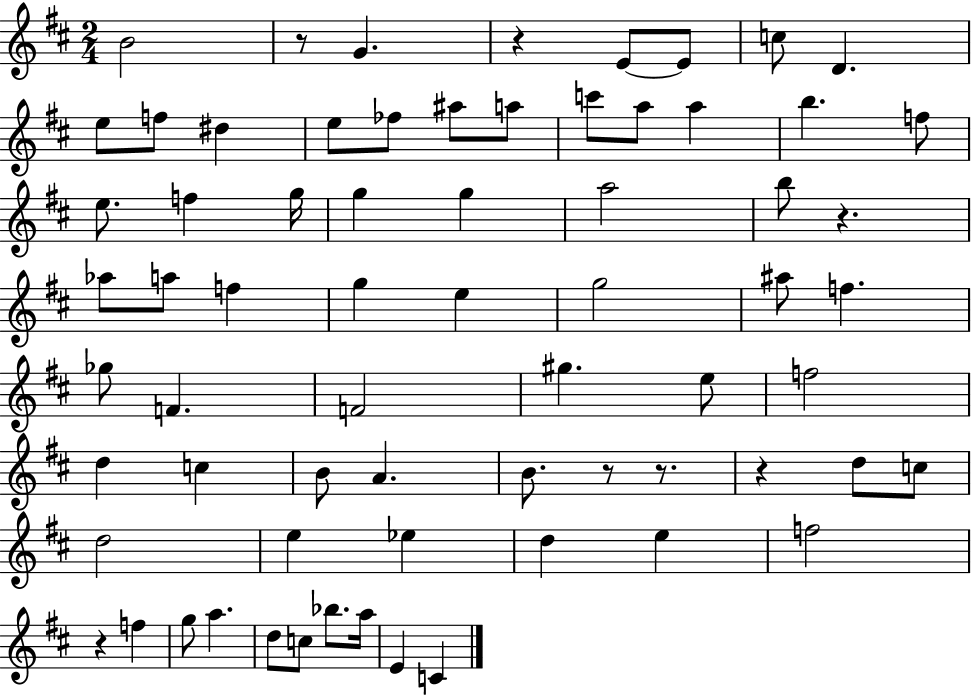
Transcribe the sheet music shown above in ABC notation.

X:1
T:
M:2/4
L:1/8
K:D
B4 | z G3 | z2 E- E | =c D3 |
e =f ^d2 | e _f ^a =a | =c' a a2 | b3 =f |
e3/2 =f2 g/2 | g2 g2 | a4 | b z3 |
_a =a =f2 | g2 e2 | g4 | ^a =f3 |
_g =F3 | =F4 | ^g3 e | =f4 |
d2 =c2 | B A3 | B3/2 z z3/2 | z2 d =c |
d4 | e2 _e2 | d2 e2 | =f4 |
z2 =f2 | g a3 | d =c _b3/2 a/2 | E2 =C2 |]